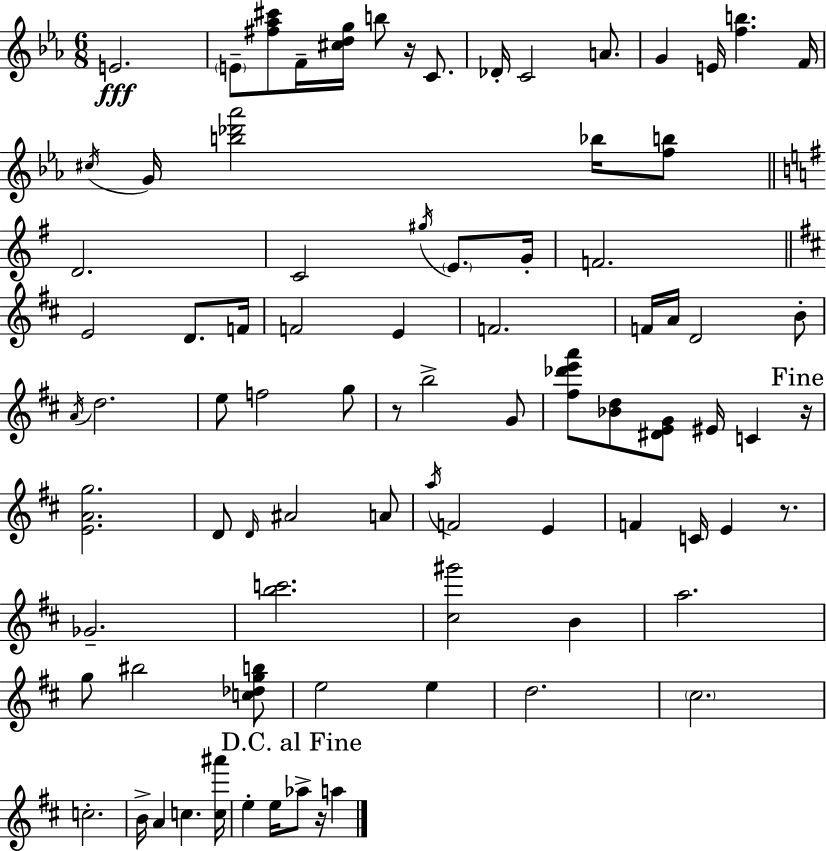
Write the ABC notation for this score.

X:1
T:
M:6/8
L:1/8
K:Cm
!fff!=E6 | !tenuto!=E [^fa^c'] !tenuto!=F/2 [^cdg]/2 =b z/2 =C3/2 | ._D/2 C4 =A3/2 | G2 =E/2 [f=b]3 F/2 |
{/^c/2} G/2 [=b_d'a']4 _b/2 [f=b] ||
K:Em
D6 | C4 {/^g/2} E3/2 .=G/2 | =F6 ||
K:Bm
E4 D3/2 =F/2 | =F4 E2 | =F6 | =F/2 A/2 D4 .B |
{/A/2} d6 | e =f4 g | z !accent!b4 G | [f_d'e'a'] [_B=d] [^DEG] ^E/2 =C2 z/2 "^Fine"|
[EAg]6 | D {D/2} ^A4 =A | {/a/2} =F4 E2 | =F2 =C/2 E2 z3/2 |
!tenuto!_G6 | [b=c']6 | [c^g']4 B2 | a6 |
g ^b4 [=c_dg=b] | e4 e2 | d6 | c6 |
.=c6 | !accent!B/2 A2 =c3 [=c^a']/2 | .e2 e/2 !accent!_a z/2 =a2 "^D.C. al Fine"|]